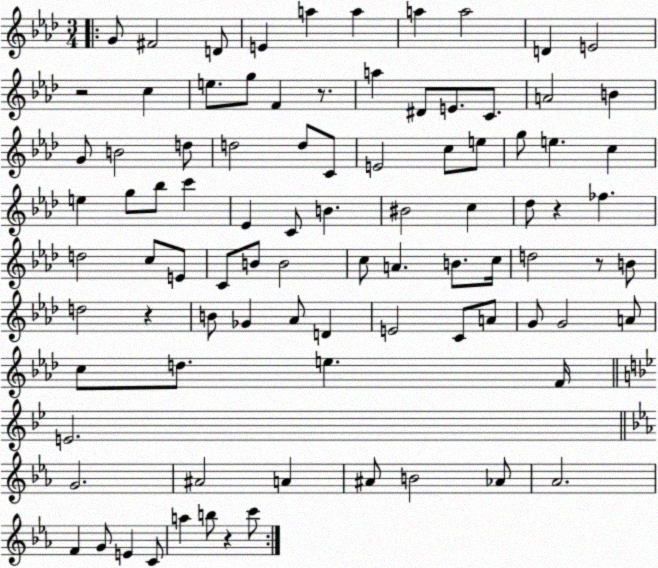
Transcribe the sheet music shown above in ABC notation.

X:1
T:
M:3/4
L:1/8
K:Ab
|: G ^F4 =D | =E2 =a2 =a2 | =a2 =a4 | =D2 =E4 |
z4 c2 | =e3/2 g F2 z3/2 | =a2 ^D =E3/2 C3/2 | =A4 =B2 |
G =B4 =d | =d4 =d C | =E4 c =e | g =e3 c2 |
=e2 g b c'2 | E2 C =B3 | ^B4 c2 | d z2 _f3 |
=d4 c =E | C =B =B4 | c =A3 =B3/2 c/2 | =d4 z =B |
=d4 z2 | =B _G2 A =D2 | =E4 C =A | G G4 =A |
c =d3/2 =e3 F/2 ||
K:Bb
=E6 ||
K:Eb
G6 | ^A4 =A2 | ^A =B4 _A | A6 |
F2 G =E2 C | =a2 =b z2 c' :|